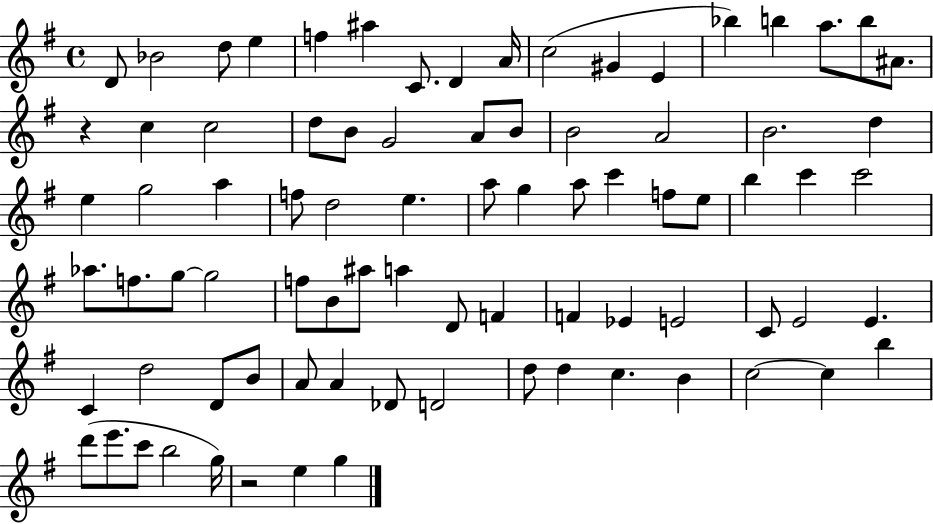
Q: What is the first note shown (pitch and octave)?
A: D4